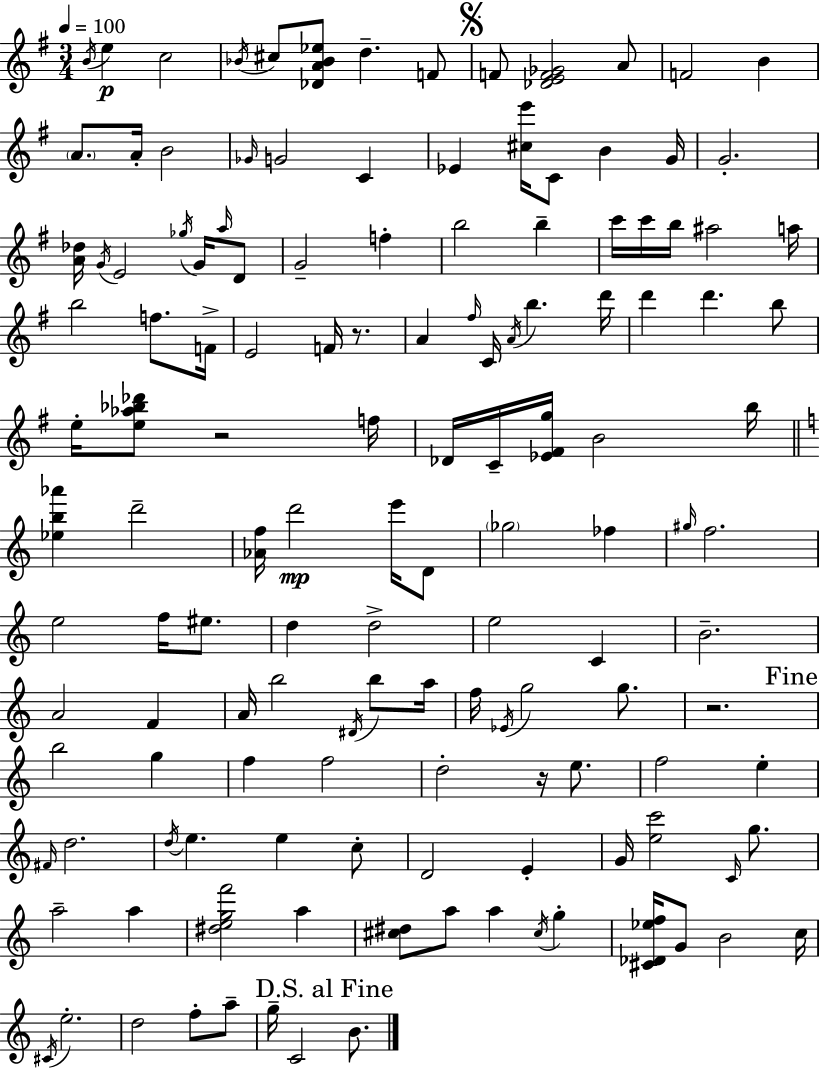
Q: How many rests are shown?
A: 4